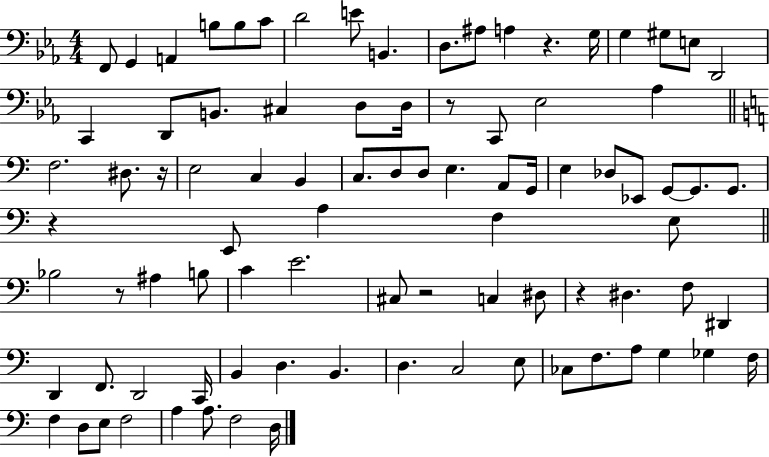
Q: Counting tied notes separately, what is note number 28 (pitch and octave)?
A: D#3